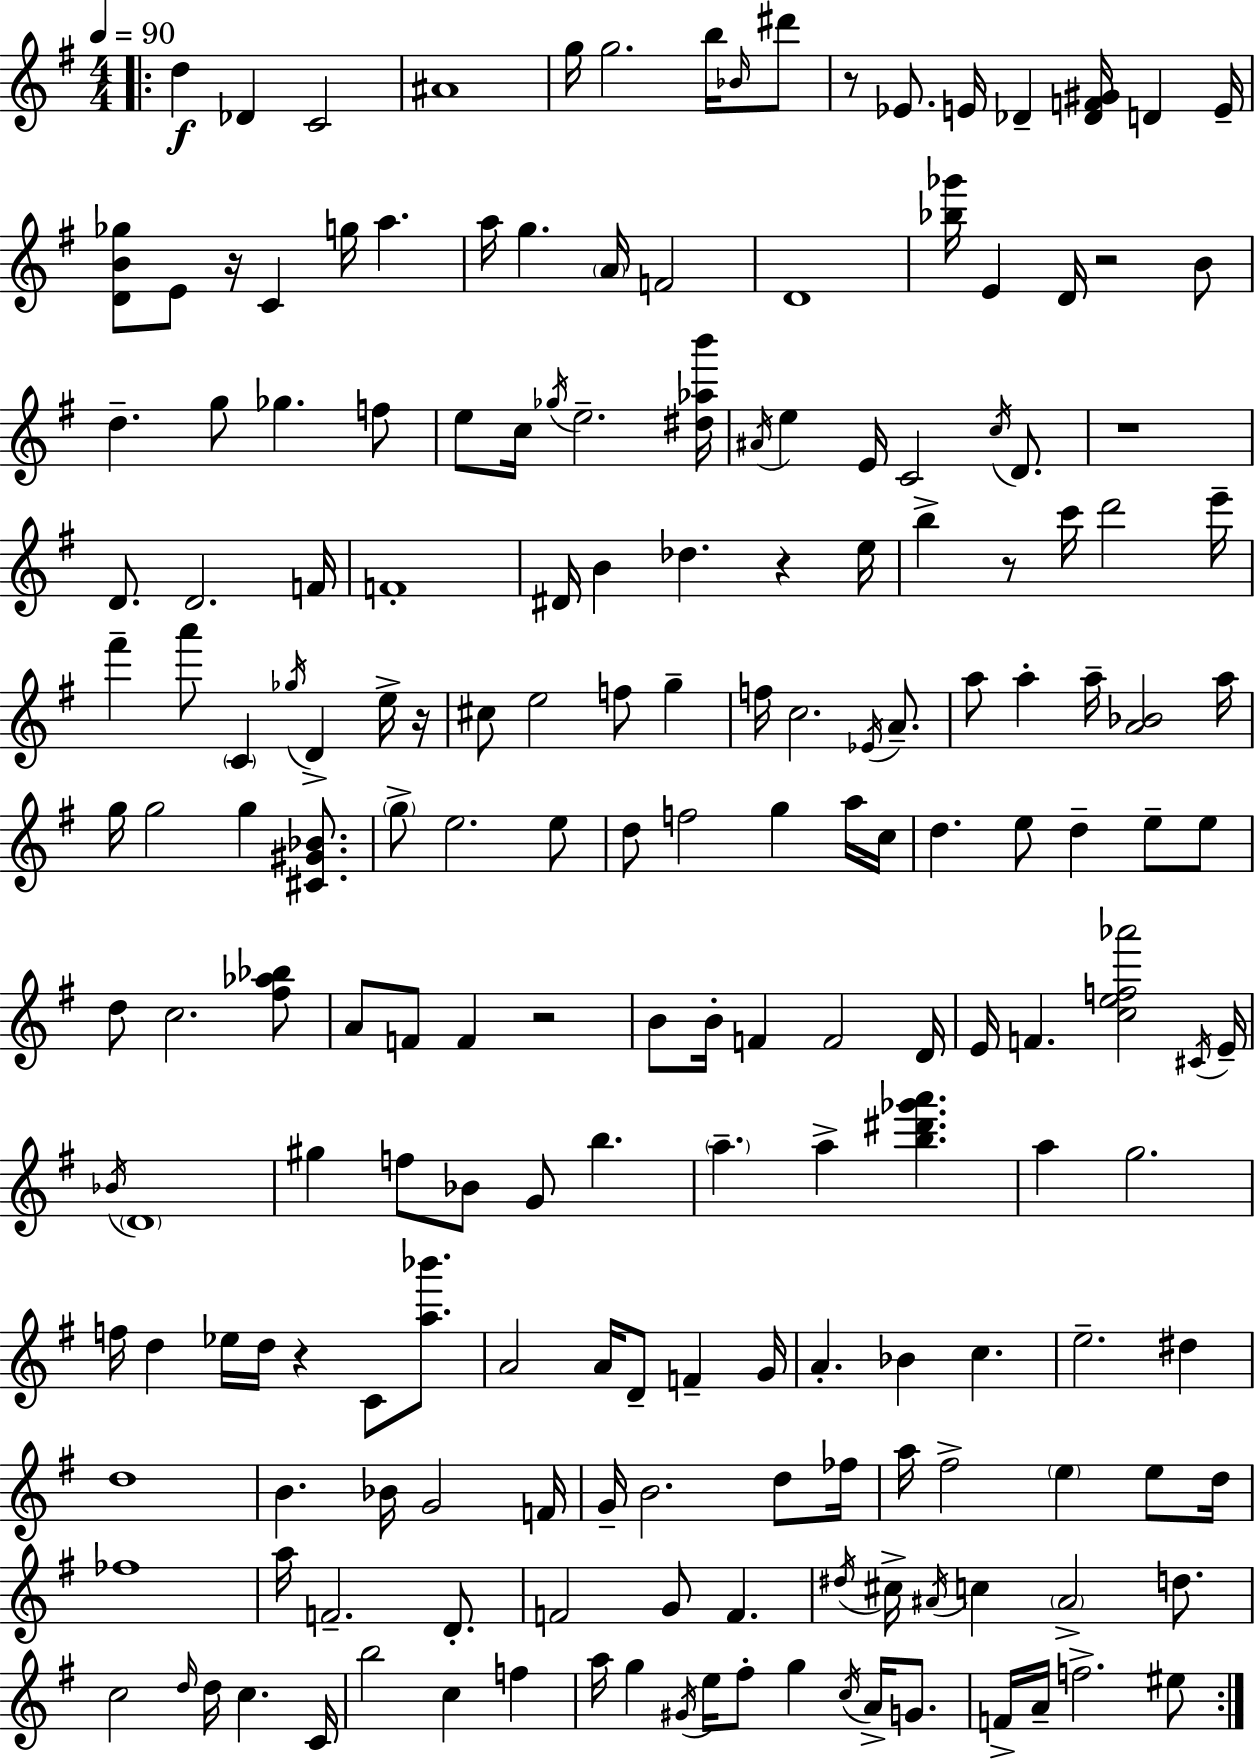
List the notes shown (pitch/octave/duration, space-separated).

D5/q Db4/q C4/h A#4/w G5/s G5/h. B5/s {Bb4/s} D#6/e R/e Eb4/e. E4/s Db4/q [Db4,F4,G#4]/s D4/q E4/s [D4,B4,Gb5]/e E4/e R/s C4/q G5/s A5/q. A5/s G5/q. A4/s F4/h D4/w [Bb5,Gb6]/s E4/q D4/s R/h B4/e D5/q. G5/e Gb5/q. F5/e E5/e C5/s {Gb5/s} E5/h. [D#5,Ab5,B6]/s {A#4/s} E5/q E4/s C4/h {C5/s} D4/e. R/w D4/e. D4/h. F4/s F4/w D#4/s B4/q Db5/q. R/q E5/s B5/q R/e C6/s D6/h E6/s F#6/q A6/e C4/q {Gb5/s} D4/q E5/s R/s C#5/e E5/h F5/e G5/q F5/s C5/h. {Eb4/s} A4/e. A5/e A5/q A5/s [A4,Bb4]/h A5/s G5/s G5/h G5/q [C#4,G#4,Bb4]/e. G5/e E5/h. E5/e D5/e F5/h G5/q A5/s C5/s D5/q. E5/e D5/q E5/e E5/e D5/e C5/h. [F#5,Ab5,Bb5]/e A4/e F4/e F4/q R/h B4/e B4/s F4/q F4/h D4/s E4/s F4/q. [C5,E5,F5,Ab6]/h {C#4/s} E4/s {Bb4/s} D4/w G#5/q F5/e Bb4/e G4/e B5/q. A5/q. A5/q [B5,D#6,Gb6,A6]/q. A5/q G5/h. F5/s D5/q Eb5/s D5/s R/q C4/e [A5,Bb6]/e. A4/h A4/s D4/e F4/q G4/s A4/q. Bb4/q C5/q. E5/h. D#5/q D5/w B4/q. Bb4/s G4/h F4/s G4/s B4/h. D5/e Fb5/s A5/s F#5/h E5/q E5/e D5/s Fb5/w A5/s F4/h. D4/e. F4/h G4/e F4/q. {D#5/s} C#5/s {A#4/s} C5/q A#4/h D5/e. C5/h {D5/s} D5/s C5/q. C4/s B5/h C5/q F5/q A5/s G5/q {G#4/s} E5/s F#5/e G5/q {C5/s} A4/s G4/e. F4/s A4/s F5/h. E#5/e